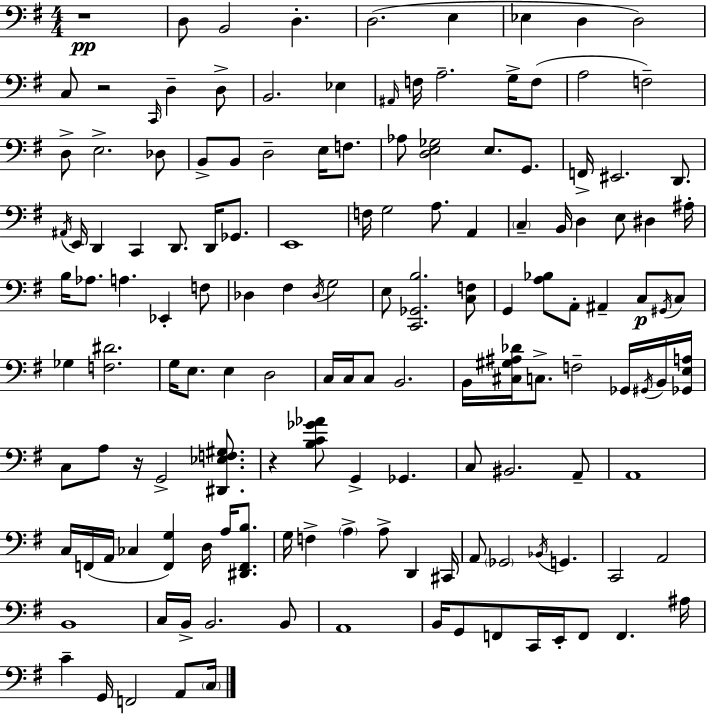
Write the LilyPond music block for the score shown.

{
  \clef bass
  \numericTimeSignature
  \time 4/4
  \key g \major
  r1\pp | d8 b,2 d4.-. | d2.( e4 | ees4 d4 d2) | \break c8 r2 \grace { c,16 } d4-- d8-> | b,2. ees4 | \grace { ais,16 } f16 a2.-- g16-> f8( | a2 f2--) | \break d8-> e2.-> des8 | b,8-> b,8 d2-- e16 f8. | aes8 <d e ges>2 e8. g,8. | f,16-> eis,2. d,8. | \break \acciaccatura { ais,16 } e,16 d,4 c,4 d,8. d,16 ges,8. | e,1 | f16 g2 a8. a,4 | \parenthesize c4-- b,16 d4 e8 dis4 ais16-. | \break b16 aes8. a4. ees,4-. f8 | des4 fis4 \acciaccatura { des16 } g2 | e8 <c, ges, b>2. <c f>8 | g,4 <a bes>8 a,8-. ais,4-- c8\p \acciaccatura { gis,16 } c8 | \break ges4 <f dis'>2. | g16 e8. e4 d2 | c16 c16 c8 b,2. | b,16 <cis gis ais des'>16 c8.-> f2-- ges,16 \acciaccatura { gis,16 } b,16 <ges, e a>16 | \break c8 a8 r16 g,2-> <dis, ees f gis>8. | r4 <b c' ges' aes'>8 g,4-> ges,4. | c8 bis,2. a,8-- | a,1 | \break c16 f,16( a,16 ces4 <f, g>4) d16 a16 <dis, f, b>8. | g16 f4-> \parenthesize a4-> a8-> d,4 cis,16 | a,8 \parenthesize ges,2 \acciaccatura { bes,16 } g,4. | c,2 a,2 | \break b,1 | c16 b,16-> b,2. b,8 | a,1 | b,16 g,8 f,8 c,16 e,16-. f,8 f,4. ais16 | \break c'4-- g,16 f,2 a,8 \parenthesize c16 | \bar "|."
}